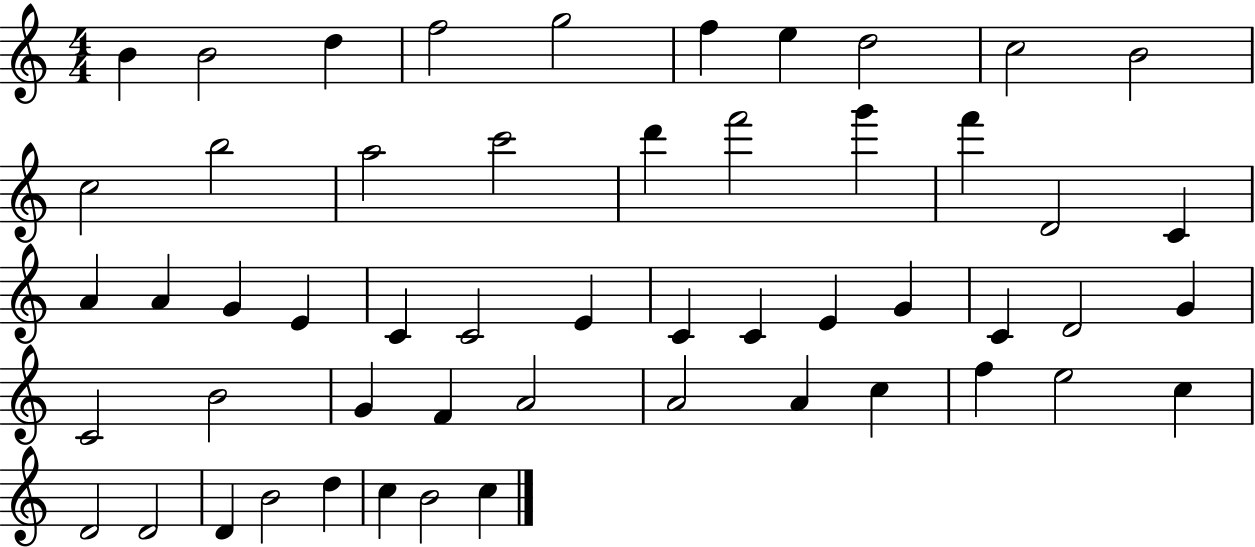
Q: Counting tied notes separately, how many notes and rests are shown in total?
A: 53